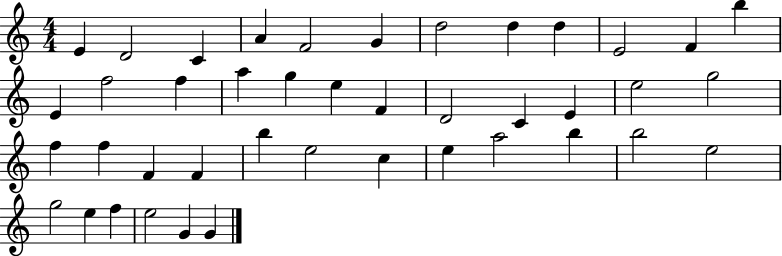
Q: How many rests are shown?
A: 0